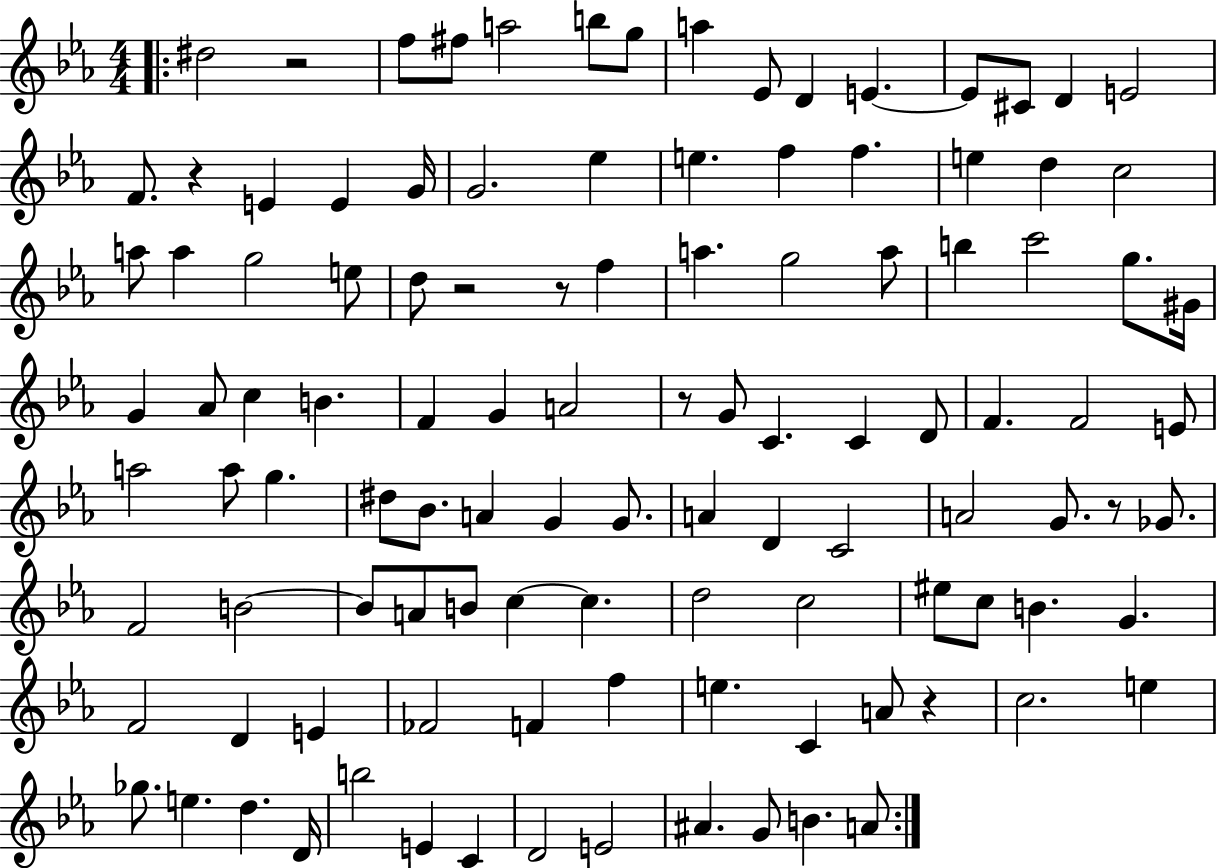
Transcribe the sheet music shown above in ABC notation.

X:1
T:
M:4/4
L:1/8
K:Eb
|: ^d4 z4 | f ^f =a4 =b g | =a2 E D2 =E3- | =E ^C D2 =E4 |
F3/2 z2 =E2 =E2 G/2 | G6 e2 | =e3 f2 f3 | =e2 d2 c4 |
=a =a2 g4 =e | d z4 z f2 | =a3 g4 =a | =b2 c'4 g3/2 ^G/2 |
G2 A c2 =B3 | F2 G2 =A4 | z G C3 C2 D | F3 F4 =E |
=a4 =a g3 | ^d B3/2 =A2 G2 G3/2 | =A2 D2 C4 | =A4 G3/2 z _G3/2 |
F4 =B4- | =B =A =B c2- c3 | d4 c4 | ^e c =B3 G3 |
F4 D2 =E2 | _F4 =F2 =f2 | =e3 C2 =A z2 | c6 =e2 |
_g3/2 =e3 d3 D/2 | =b4 =E2 C2 | D4 =E4 | ^A3 G =B3 =A :|